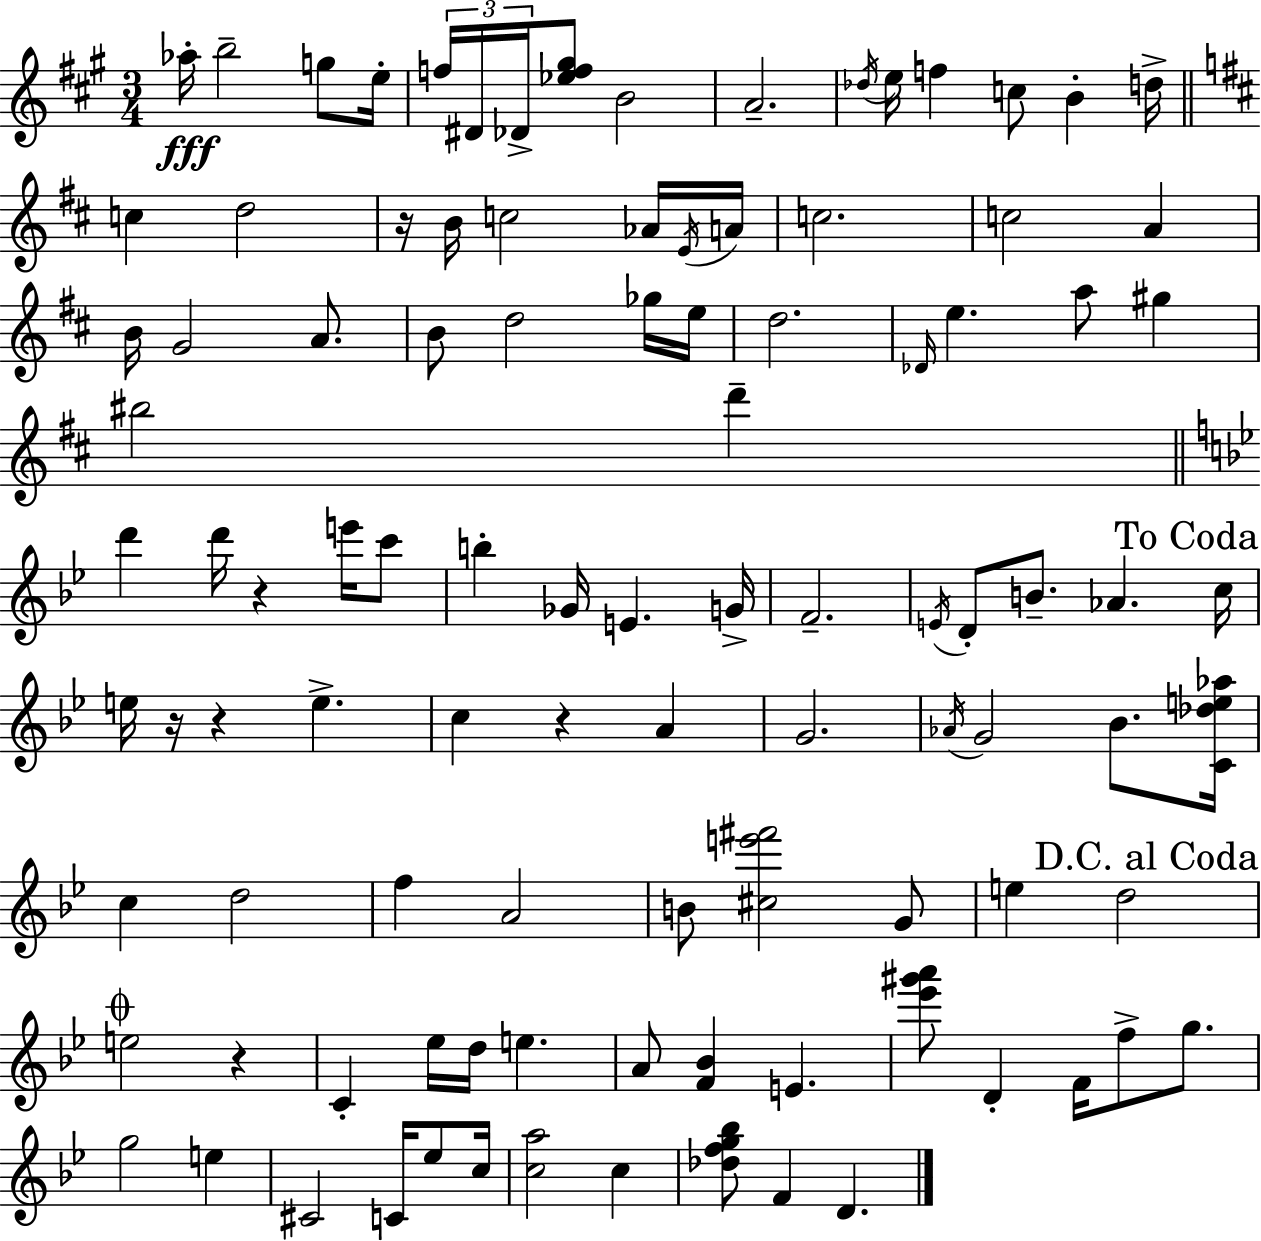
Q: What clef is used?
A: treble